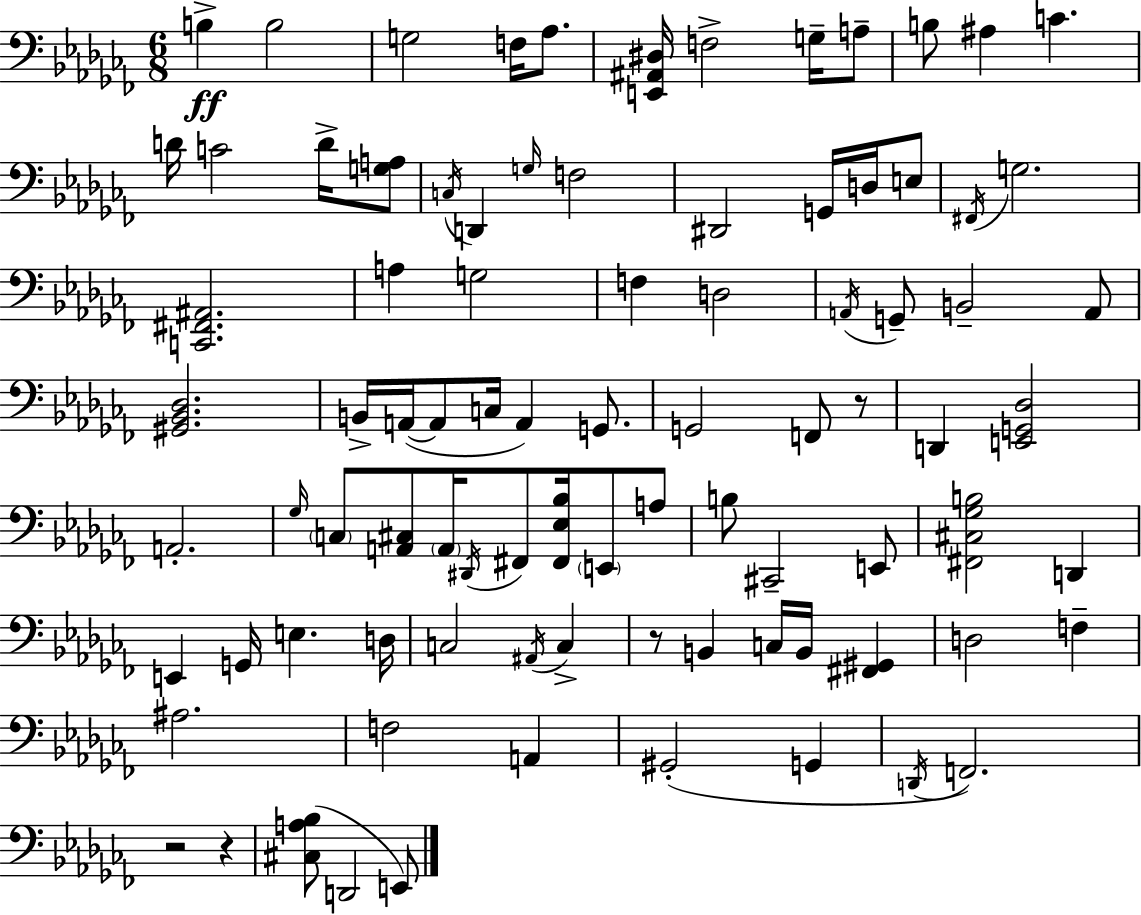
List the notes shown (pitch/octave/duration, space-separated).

B3/q B3/h G3/h F3/s Ab3/e. [E2,A#2,D#3]/s F3/h G3/s A3/e B3/e A#3/q C4/q. D4/s C4/h D4/s [G3,A3]/e {C3/s} D2/q {G3/s} F3/h D#2/h G2/s D3/s E3/e {F#2/s} G3/h. [C2,F#2,A#2]/h. A3/q G3/h F3/q D3/h {A2/s} G2/e B2/h A2/e [G#2,Bb2,Db3]/h. B2/s A2/s A2/e C3/s A2/q G2/e. G2/h F2/e R/e D2/q [E2,G2,Db3]/h A2/h. {Gb3/s} C3/e [A2,C#3]/e A2/s {D#2/s} F#2/e [F#2,Eb3,Bb3]/s E2/e A3/e B3/e C#2/h E2/e [F#2,C#3,Gb3,B3]/h D2/q E2/q G2/s E3/q. D3/s C3/h {A#2/s} C3/q R/e B2/q C3/s B2/s [F#2,G#2]/q D3/h F3/q A#3/h. F3/h A2/q G#2/h G2/q {D2/s} F2/h. R/h R/q [C#3,A3,Bb3]/e D2/h E2/e